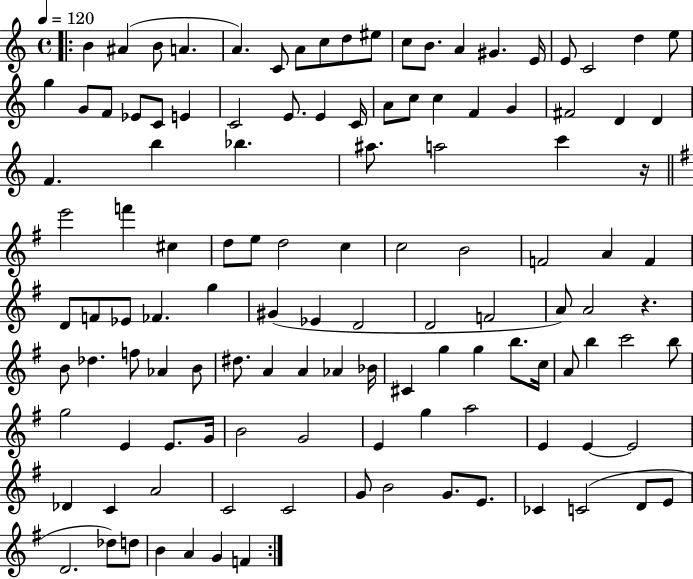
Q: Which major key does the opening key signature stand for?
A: C major